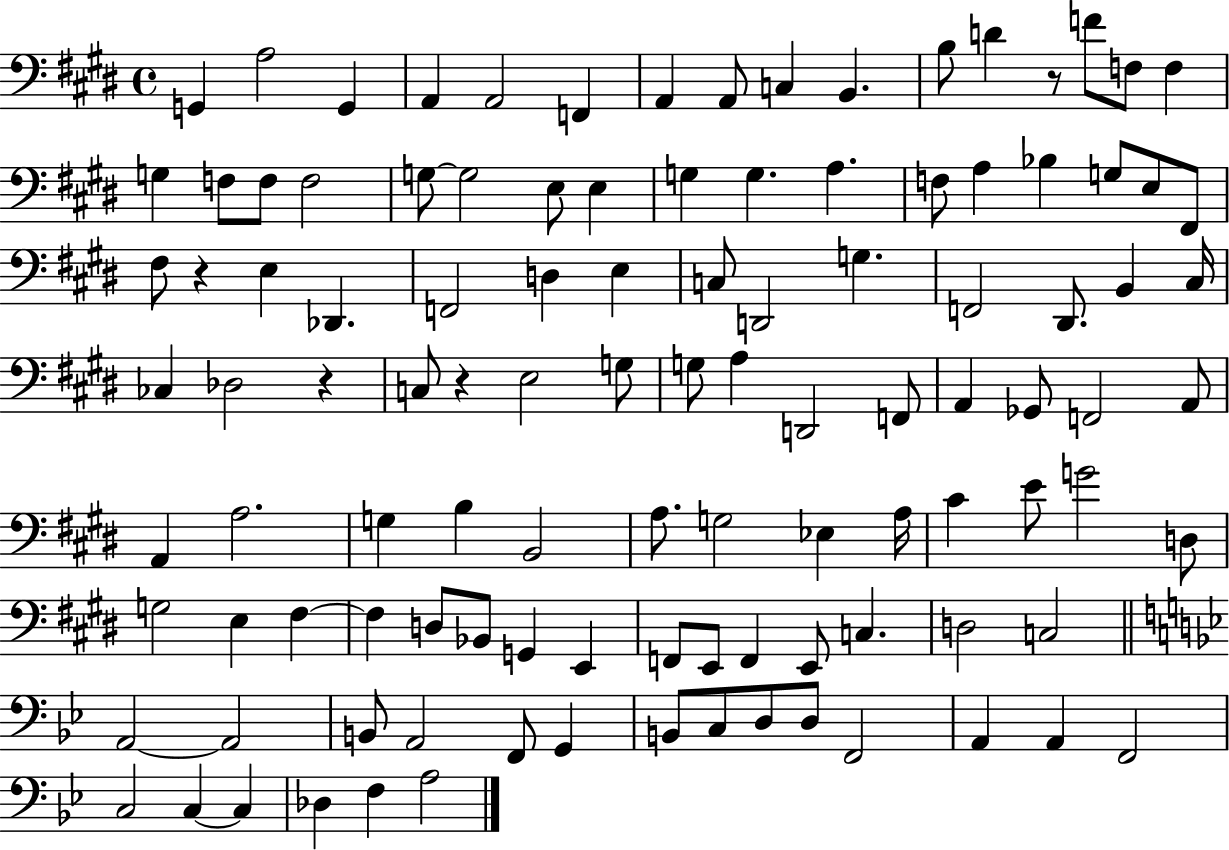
{
  \clef bass
  \time 4/4
  \defaultTimeSignature
  \key e \major
  g,4 a2 g,4 | a,4 a,2 f,4 | a,4 a,8 c4 b,4. | b8 d'4 r8 f'8 f8 f4 | \break g4 f8 f8 f2 | g8~ g2 e8 e4 | g4 g4. a4. | f8 a4 bes4 g8 e8 fis,8 | \break fis8 r4 e4 des,4. | f,2 d4 e4 | c8 d,2 g4. | f,2 dis,8. b,4 cis16 | \break ces4 des2 r4 | c8 r4 e2 g8 | g8 a4 d,2 f,8 | a,4 ges,8 f,2 a,8 | \break a,4 a2. | g4 b4 b,2 | a8. g2 ees4 a16 | cis'4 e'8 g'2 d8 | \break g2 e4 fis4~ | fis4 d8 bes,8 g,4 e,4 | f,8 e,8 f,4 e,8 c4. | d2 c2 | \break \bar "||" \break \key bes \major a,2~ a,2 | b,8 a,2 f,8 g,4 | b,8 c8 d8 d8 f,2 | a,4 a,4 f,2 | \break c2 c4~ c4 | des4 f4 a2 | \bar "|."
}